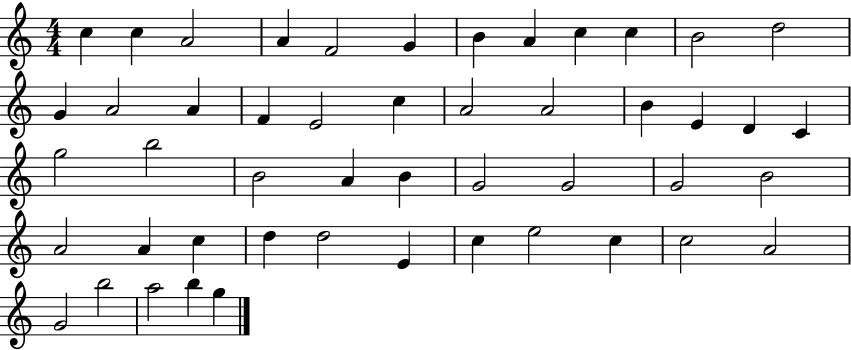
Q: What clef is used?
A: treble